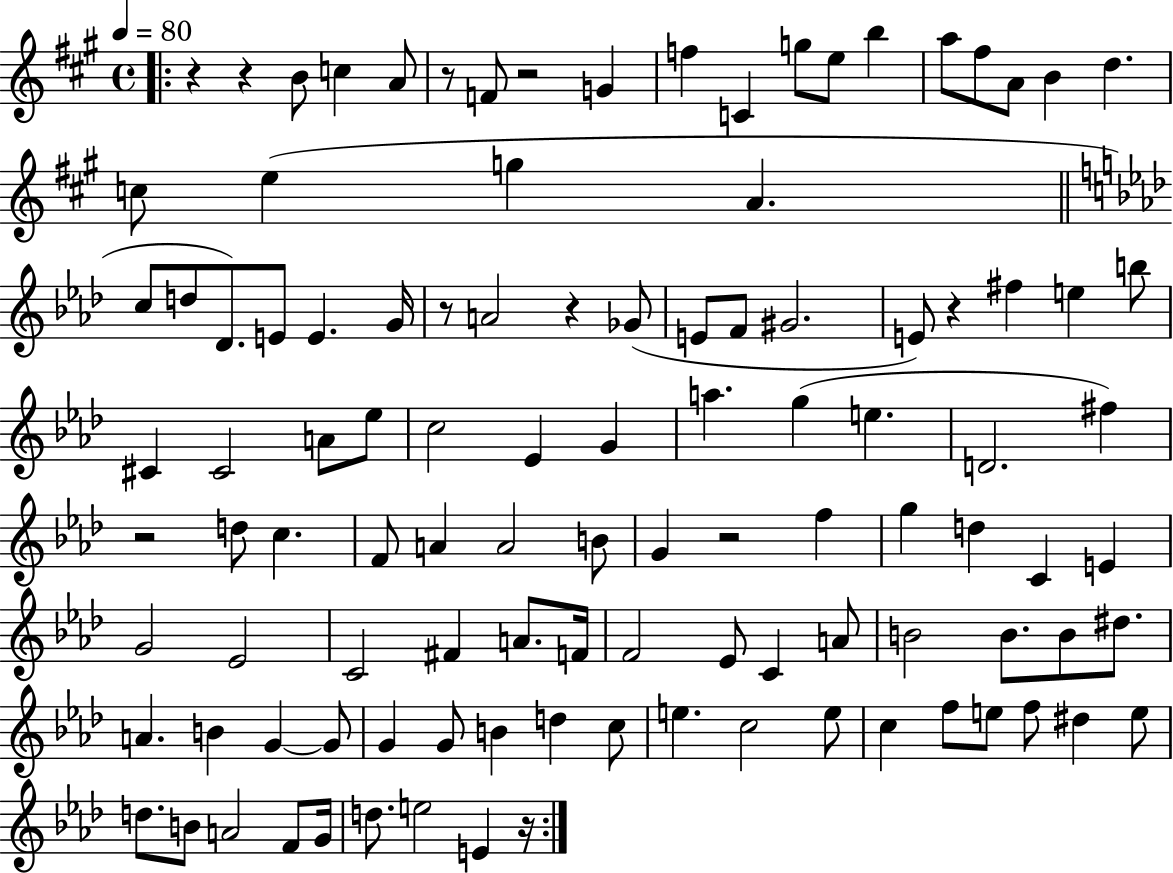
R/q R/q B4/e C5/q A4/e R/e F4/e R/h G4/q F5/q C4/q G5/e E5/e B5/q A5/e F#5/e A4/e B4/q D5/q. C5/e E5/q G5/q A4/q. C5/e D5/e Db4/e. E4/e E4/q. G4/s R/e A4/h R/q Gb4/e E4/e F4/e G#4/h. E4/e R/q F#5/q E5/q B5/e C#4/q C#4/h A4/e Eb5/e C5/h Eb4/q G4/q A5/q. G5/q E5/q. D4/h. F#5/q R/h D5/e C5/q. F4/e A4/q A4/h B4/e G4/q R/h F5/q G5/q D5/q C4/q E4/q G4/h Eb4/h C4/h F#4/q A4/e. F4/s F4/h Eb4/e C4/q A4/e B4/h B4/e. B4/e D#5/e. A4/q. B4/q G4/q G4/e G4/q G4/e B4/q D5/q C5/e E5/q. C5/h E5/e C5/q F5/e E5/e F5/e D#5/q E5/e D5/e. B4/e A4/h F4/e G4/s D5/e. E5/h E4/q R/s